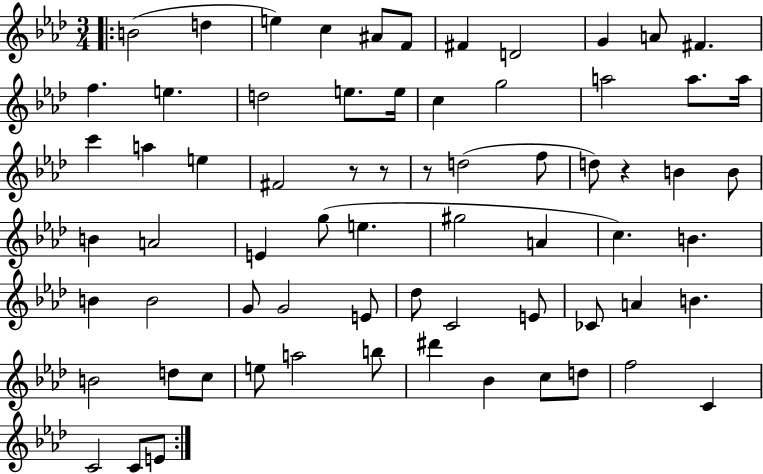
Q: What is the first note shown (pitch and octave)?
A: B4